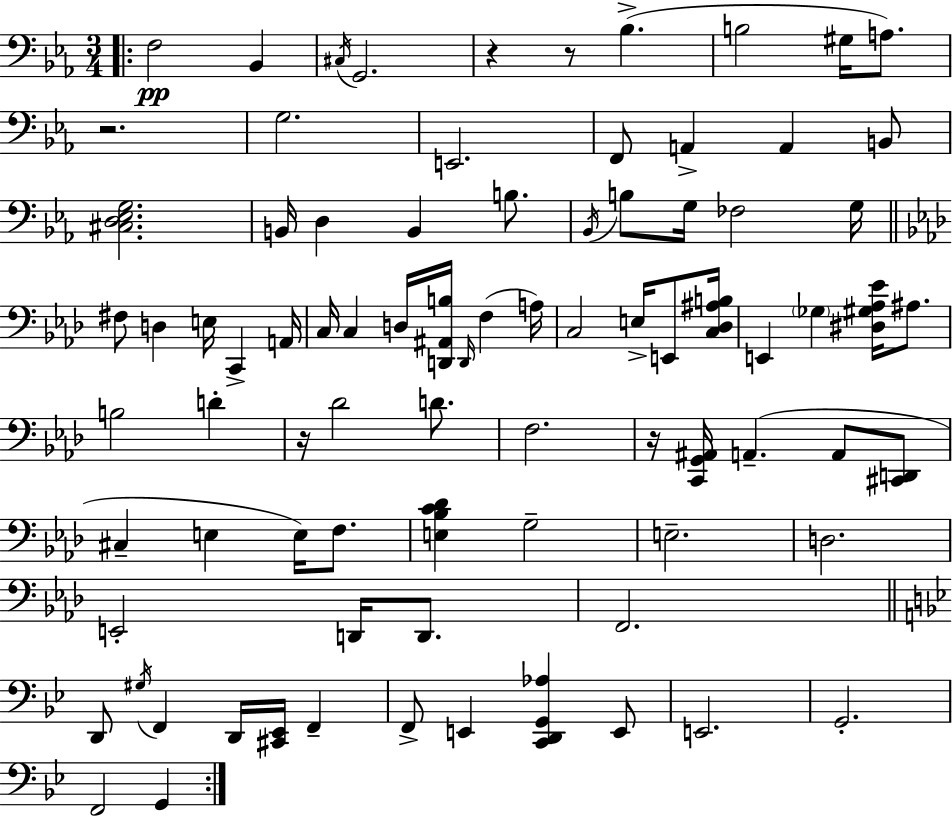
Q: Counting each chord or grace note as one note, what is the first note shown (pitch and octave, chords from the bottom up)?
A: F3